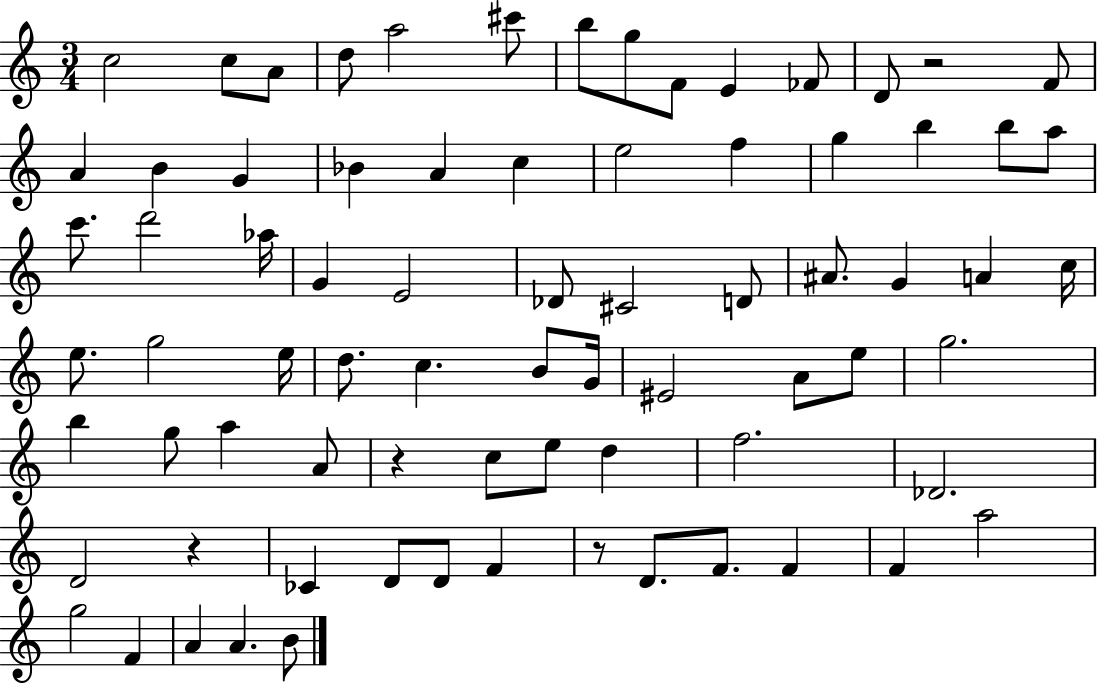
X:1
T:
M:3/4
L:1/8
K:C
c4 c A | d a4 ^c' | b g F E2 _F | D z4 F |
A2 B2 G2 | _B2 A2 c2 | e4 f2 | g2 b2 b a |
c'3/2 d'4 _a/2 | G2 E4 | _D ^C4 =D | ^A3/2 G2 =A2 c/2 |
e3/2 g4 e/2 | d3/2 c3 B G/2 | ^E4 A =e | g6 |
b2 g a2 A | z2 c e d2 | f6 | _D6 |
D4 z2 | _C2 D D F2 | z D3/2 F3/2 F2 | F2 a4 |
g4 F2 | A2 A3 B |]